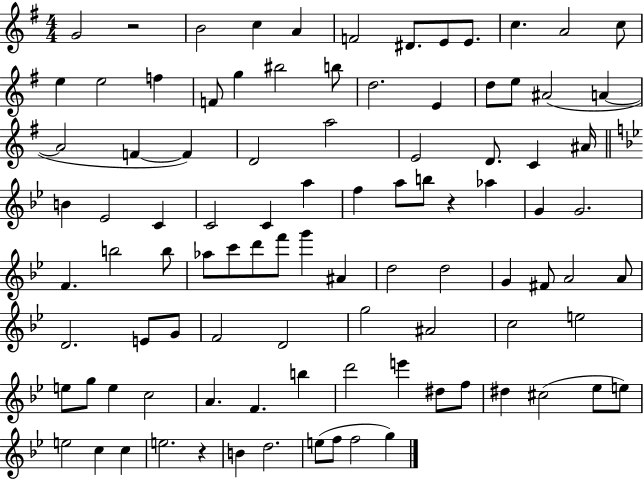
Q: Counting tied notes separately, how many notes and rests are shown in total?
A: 97